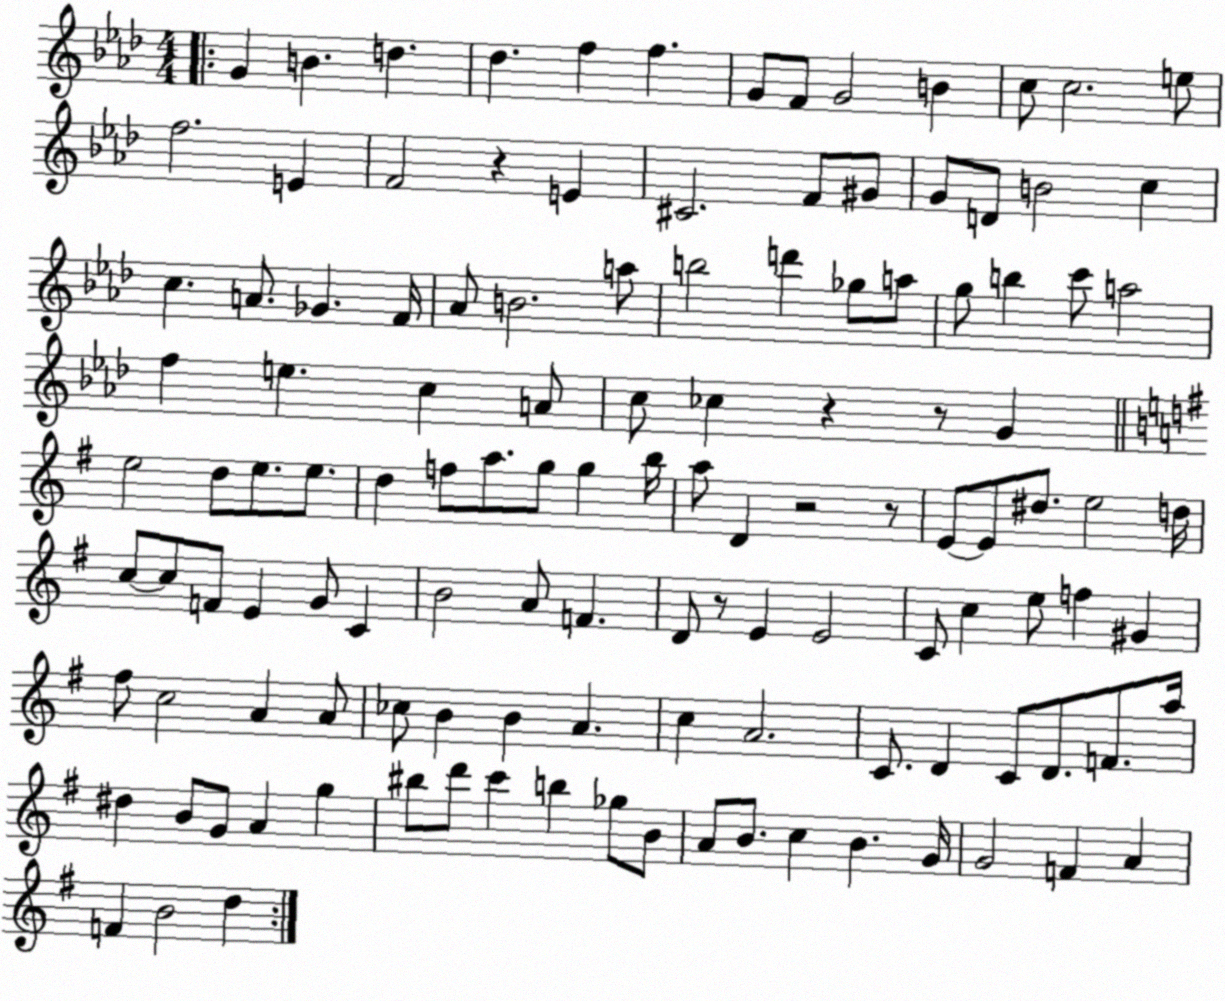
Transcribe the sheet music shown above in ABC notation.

X:1
T:
M:4/4
L:1/8
K:Ab
|: G2 =B3 =d3 | d3 f2 f3 | G F G4 =B2 | c c6 =e |
f6 =E2 | F4 z2 =E2 | ^C6 F ^G | G =D =B4 c2 |
c3 =A3/2 _G3 F/2 | A =B6 =a | =b4 =d'2 _g =a | g =b2 c' =a4 |
f2 =e3 c2 =A | c _c2 z2 z G2 ||
K:Em
e4 d e3/2 e3/2 | d2 =f a3/2 g g2 b/2 | a D2 z4 z | E- E ^d3/2 e4 =d/2 |
c- c =F E2 G C2 | B4 A =F3 | D z E2 E4 | C c2 e =f2 ^G2 |
f c4 A2 A | _c B2 B2 A3 | c2 A6 | C3/2 D2 C D3/2 =F3/2 a/2 |
^d2 B G A2 g2 | ^b d' c'2 =b2 _g =B | A B3/2 c2 B3 G/2 | G4 =F2 A2 |
=F2 B4 d2 :|